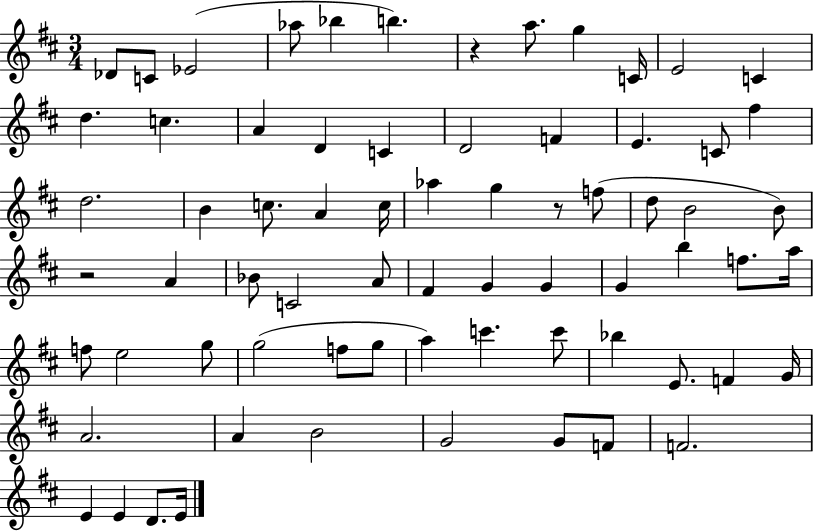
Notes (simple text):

Db4/e C4/e Eb4/h Ab5/e Bb5/q B5/q. R/q A5/e. G5/q C4/s E4/h C4/q D5/q. C5/q. A4/q D4/q C4/q D4/h F4/q E4/q. C4/e F#5/q D5/h. B4/q C5/e. A4/q C5/s Ab5/q G5/q R/e F5/e D5/e B4/h B4/e R/h A4/q Bb4/e C4/h A4/e F#4/q G4/q G4/q G4/q B5/q F5/e. A5/s F5/e E5/h G5/e G5/h F5/e G5/e A5/q C6/q. C6/e Bb5/q E4/e. F4/q G4/s A4/h. A4/q B4/h G4/h G4/e F4/e F4/h. E4/q E4/q D4/e. E4/s